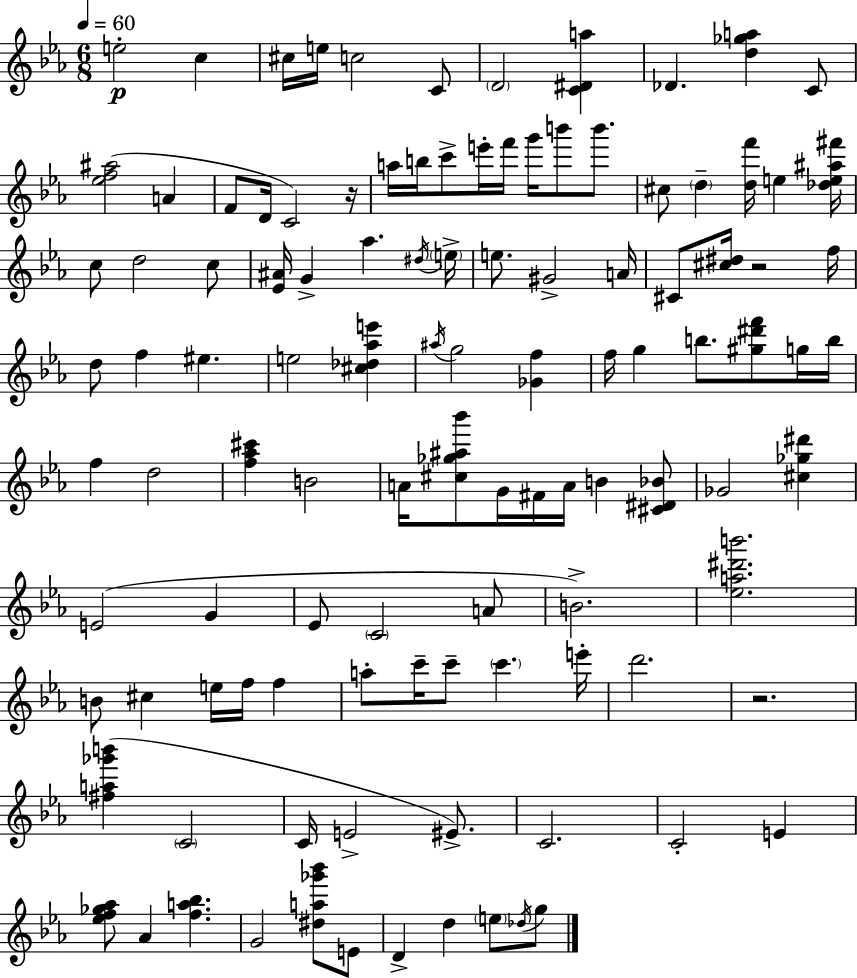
{
  \clef treble
  \numericTimeSignature
  \time 6/8
  \key c \minor
  \tempo 4 = 60
  e''2-.\p c''4 | cis''16 e''16 c''2 c'8 | \parenthesize d'2 <c' dis' a''>4 | des'4. <d'' ges'' a''>4 c'8 | \break <ees'' f'' ais''>2( a'4 | f'8 d'16 c'2) r16 | a''16 b''16 c'''8-> e'''16-. f'''16 g'''16 b'''8 b'''8. | cis''8 \parenthesize d''4-- <d'' f'''>16 e''4 <des'' e'' ais'' fis'''>16 | \break c''8 d''2 c''8 | <ees' ais'>16 g'4-> aes''4. \acciaccatura { dis''16 } \parenthesize e''16-> | e''8. gis'2-> a'16 | cis'8 <cis'' dis''>16 r2 f''16 | \break d''8 f''4 eis''4. | e''2 <cis'' des'' aes'' e'''>4 | \acciaccatura { ais''16 } g''2 <ges' f''>4 | f''16 g''4 b''8. <gis'' dis''' f'''>8 g''16 b''16 | \break f''4 d''2 | <f'' aes'' cis'''>4 b'2 | a'16 <cis'' ges'' ais'' bes'''>8 g'16 fis'16 a'16 b'4 <cis' dis' bes'>8 | ges'2 <cis'' ges'' dis'''>4 | \break e'2( g'4 | ees'8 \parenthesize c'2 a'8 | b'2.->) | <ees'' a'' dis''' b'''>2. | \break b'8 cis''4 e''16 f''16 f''4 | a''8-. c'''16-- c'''8-- \parenthesize c'''4. e'''16-. | d'''2. | r2. | \break <fis'' a'' ges''' b'''>4( \parenthesize c'2 | c'16 e'2-> eis'8.->) | c'2. | c'2-. e'4 | \break <ees'' f'' ges'' aes''>8 aes'4 <f'' a'' bes''>4. | g'2 <dis'' a'' ges''' bes'''>8 e'8 | d'4-> d''4 \parenthesize e''8 \acciaccatura { des''16 } g''8 | \bar "|."
}